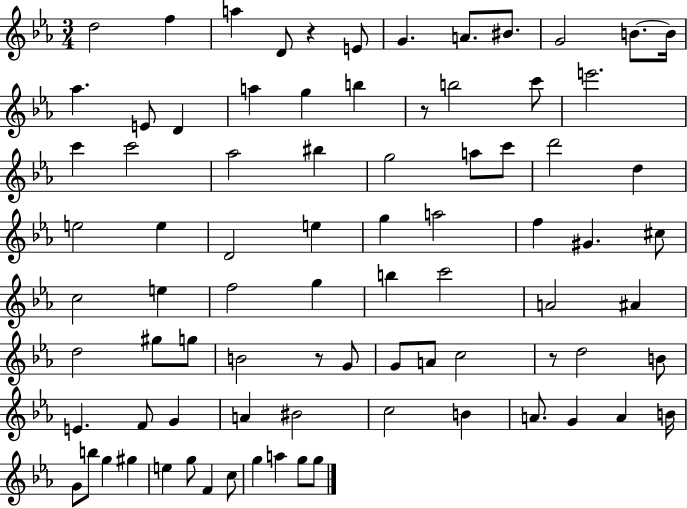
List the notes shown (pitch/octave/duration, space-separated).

D5/h F5/q A5/q D4/e R/q E4/e G4/q. A4/e. B#4/e. G4/h B4/e. B4/s Ab5/q. E4/e D4/q A5/q G5/q B5/q R/e B5/h C6/e E6/h. C6/q C6/h Ab5/h B#5/q G5/h A5/e C6/e D6/h D5/q E5/h E5/q D4/h E5/q G5/q A5/h F5/q G#4/q. C#5/e C5/h E5/q F5/h G5/q B5/q C6/h A4/h A#4/q D5/h G#5/e G5/e B4/h R/e G4/e G4/e A4/e C5/h R/e D5/h B4/e E4/q. F4/e G4/q A4/q B#4/h C5/h B4/q A4/e. G4/q A4/q B4/s G4/e B5/e G5/q G#5/q E5/q G5/e F4/q C5/e G5/q A5/q G5/e G5/e